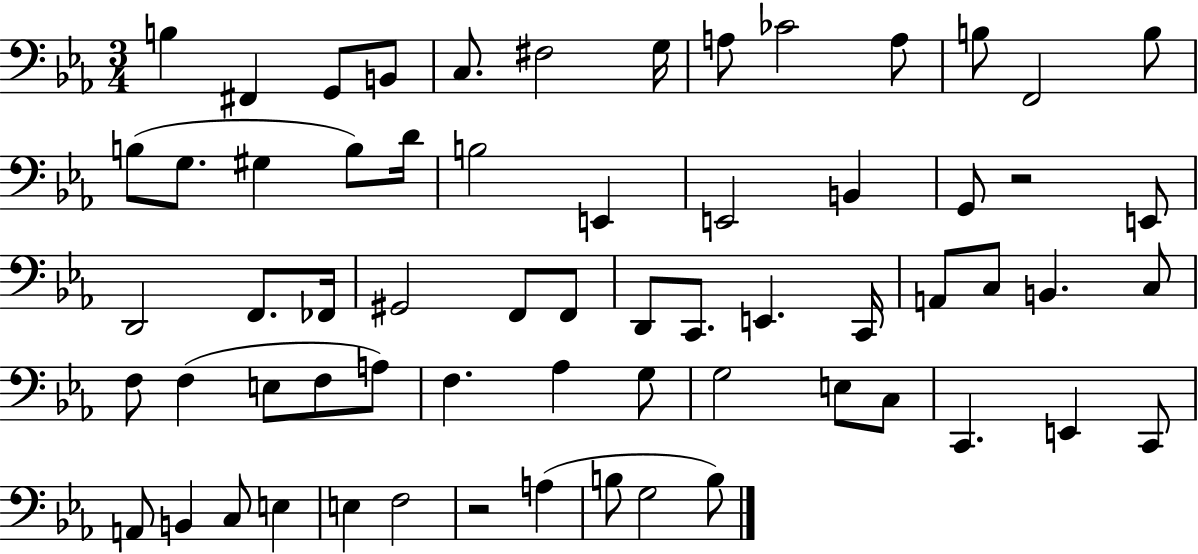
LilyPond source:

{
  \clef bass
  \numericTimeSignature
  \time 3/4
  \key ees \major
  b4 fis,4 g,8 b,8 | c8. fis2 g16 | a8 ces'2 a8 | b8 f,2 b8 | \break b8( g8. gis4 b8) d'16 | b2 e,4 | e,2 b,4 | g,8 r2 e,8 | \break d,2 f,8. fes,16 | gis,2 f,8 f,8 | d,8 c,8. e,4. c,16 | a,8 c8 b,4. c8 | \break f8 f4( e8 f8 a8) | f4. aes4 g8 | g2 e8 c8 | c,4. e,4 c,8 | \break a,8 b,4 c8 e4 | e4 f2 | r2 a4( | b8 g2 b8) | \break \bar "|."
}